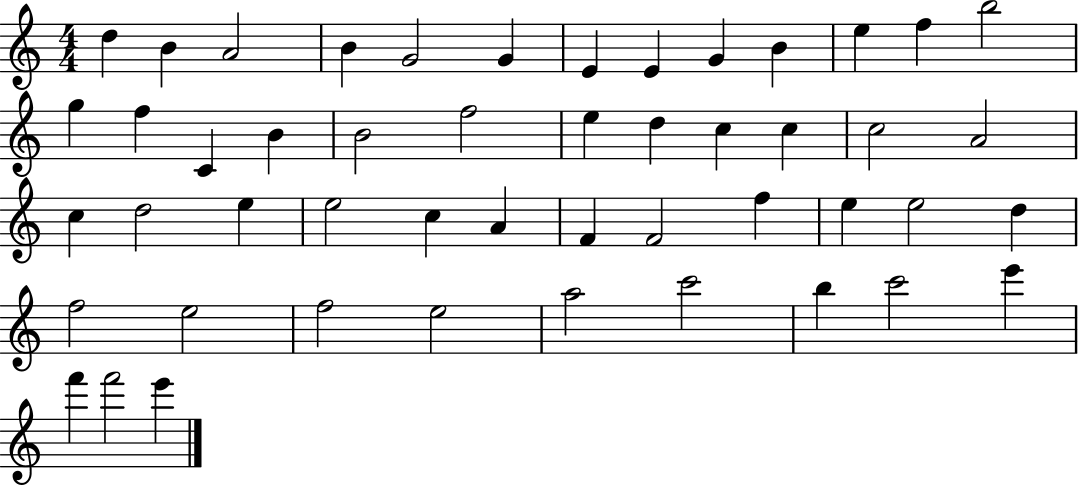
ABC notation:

X:1
T:
M:4/4
L:1/8
K:C
d2 B2 A4 | B2 G4 G2 | E2 E2 G2 B2 | e2 f2 b4 |
g2 f2 C2 B2 | B4 f4 | e2 d2 c2 c2 | c4 A4 |
c2 d4 e2 | e4 c2 A2 | F2 F4 f2 | e2 e4 d2 |
f4 e4 | f4 e4 | a4 c'4 | b2 c'4 e'2 |
f'2 f'4 e'2 |]